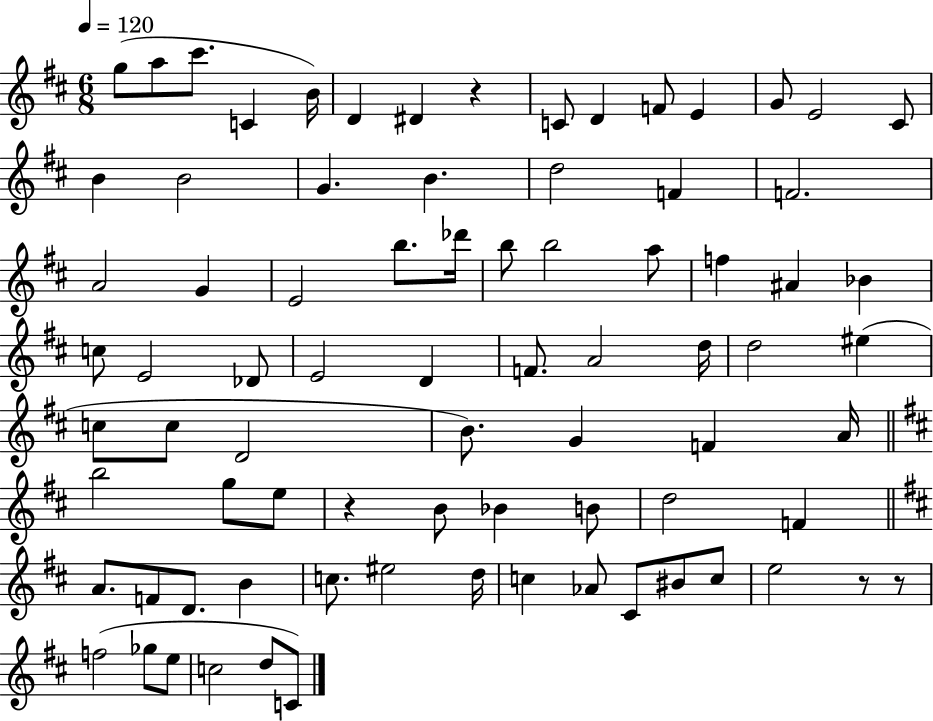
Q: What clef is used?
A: treble